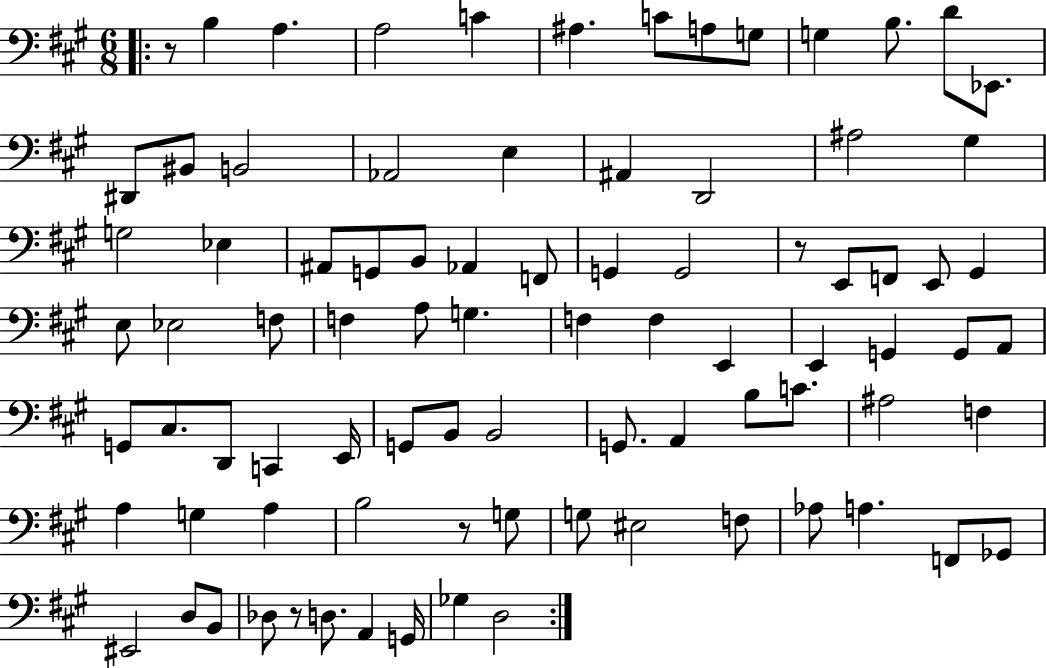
X:1
T:
M:6/8
L:1/8
K:A clef=bass
|: z B,2 A,3 | A,4 =C2 | ^A,3 =C =A, =G, | =G,2 B,3/2 D _E,,3/2 |
^D,, ^B,, =B,,4 | _A,,4 E,2 | ^A,,2 D,,4 | ^A,4 G,2 |
=G,4 _E,2 | ^A,, =G,, B,, _A,,2 =F,, | =G,,2 =G,,4 | z E,, =F,, E,, G,,2 |
E, _E,4 =F, | =F,2 A, =G,3 | =F,2 =F,2 E,,2 | E,,2 =G,,2 =G,, A,, |
=G,, C,3/2 D,, =C,,2 E,,/2 | =G,, B,, B,,4 | =G,,3/2 A,,2 B, =C3/2 | ^A,4 =F,2 |
A,2 =G,2 A,2 | B,4 z =G, | =G, ^E,4 =F, | _A, =A,3 =F,, _G,, |
^E,,4 D, B,, | _D, z =D,3/2 A,,2 =G,,/2 | _G,2 D,4 :|